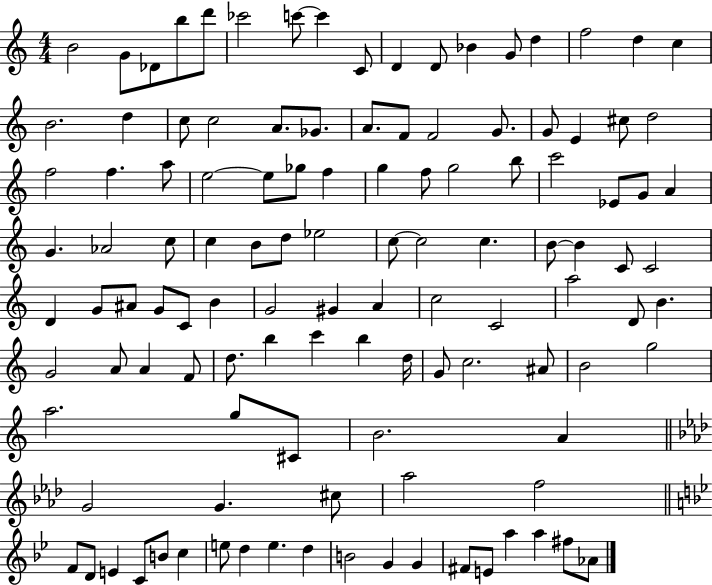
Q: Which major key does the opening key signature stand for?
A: C major